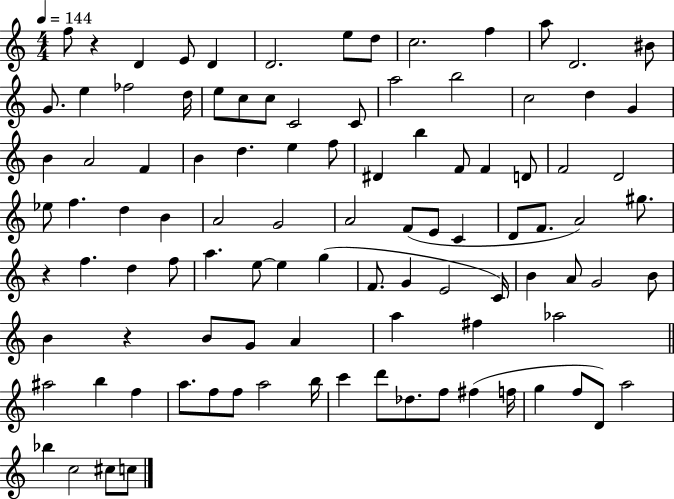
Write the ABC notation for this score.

X:1
T:
M:4/4
L:1/8
Q:1/4=144
K:C
f z2 D2 E D2 | D6 e d | c6 f2 | a D6 ^B |
G3/2 e2 _f4 d/2 | e c c C4 C | a4 b4 | c4 d2 G2 |
B2 A4 F2 | B2 d3 e2 f | ^D2 b2 F F2 =D | F4 D4 |
_e f3 d2 B2 | A4 G4 | A4 (F E C2 | D F3/2 A4) ^g3/2 |
z2 f3 d2 f | a3 e- e2 (g2 | F3/2 G2 E4 C/2) | B2 A G4 B |
B2 z2 B G A2 | a2 ^f2 _a4 ||
K:Am
^a4 b2 f2 | a3/2 f f a4 b/2 | c'2 d' _d3/2 f (^f2 =f/2 | g2 f D) a4 |
_b2 c4 ^c =c |]